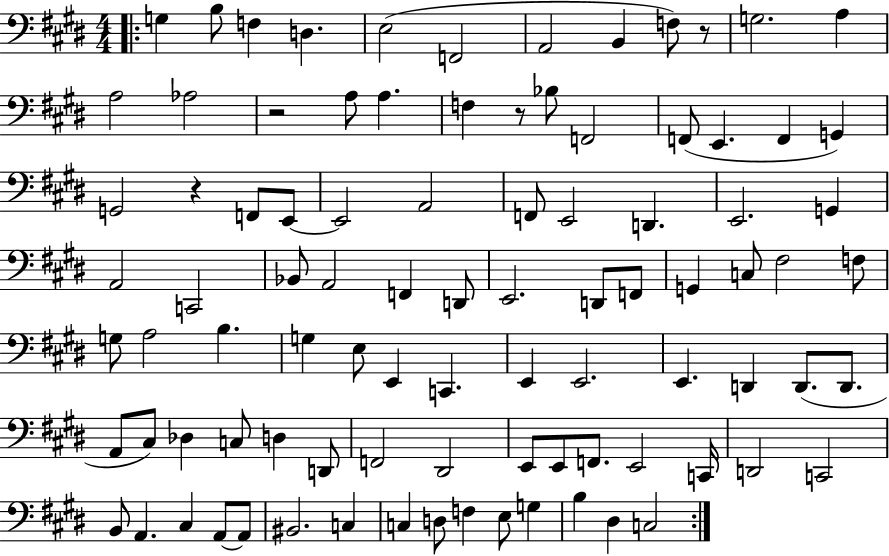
G3/q B3/e F3/q D3/q. E3/h F2/h A2/h B2/q F3/e R/e G3/h. A3/q A3/h Ab3/h R/h A3/e A3/q. F3/q R/e Bb3/e F2/h F2/e E2/q. F2/q G2/q G2/h R/q F2/e E2/e E2/h A2/h F2/e E2/h D2/q. E2/h. G2/q A2/h C2/h Bb2/e A2/h F2/q D2/e E2/h. D2/e F2/e G2/q C3/e F#3/h F3/e G3/e A3/h B3/q. G3/q E3/e E2/q C2/q. E2/q E2/h. E2/q. D2/q D2/e. D2/e. A2/e C#3/e Db3/q C3/e D3/q D2/e F2/h D#2/h E2/e E2/e F2/e. E2/h C2/s D2/h C2/h B2/e A2/q. C#3/q A2/e A2/e B#2/h. C3/q C3/q D3/e F3/q E3/e G3/q B3/q D#3/q C3/h